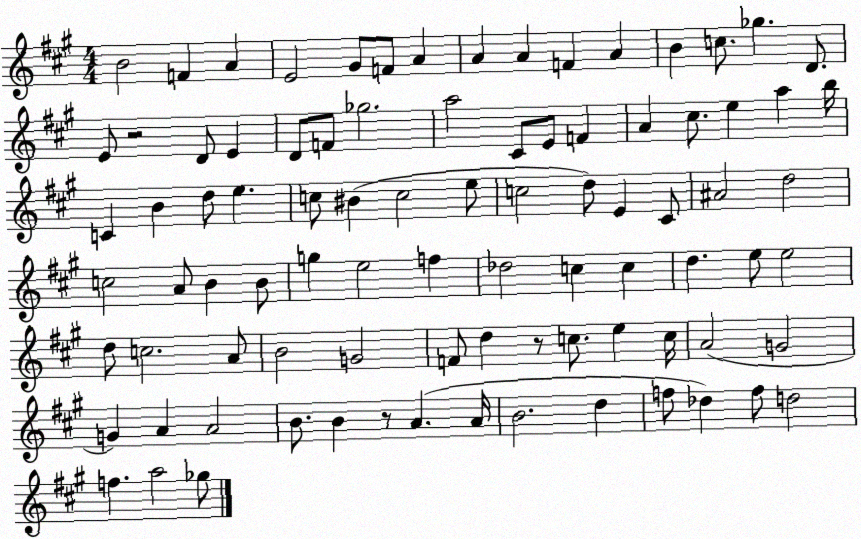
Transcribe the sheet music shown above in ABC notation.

X:1
T:
M:4/4
L:1/8
K:A
B4 =F2 A2 | E4 G =F A2 | A2 A2 =F2 A2 | B2 =c3/2 _g3 D3/2 |
E z4 D E2 | D =F _g6 | a4 C E =F2 | A2 c3/2 e2 a2 b/2 |
=C2 B2 d e3 | =c (^B2 =c4 e | =c4 d) E2 ^C | ^A4 d4 |
=c4 A B2 B | =g2 e4 =f2 | _d4 =c2 =c2 | d3 e e4 |
d =c6 A | B4 =G4 | =F d2 z =c3/2 e2 =c/2 | (A4 =G4 |
=G2) A2 A4 | B3/2 B2 z (A3 A/2 | B6 d2 | =f _d2) =f =d4 |
=f3 a4 _g |]